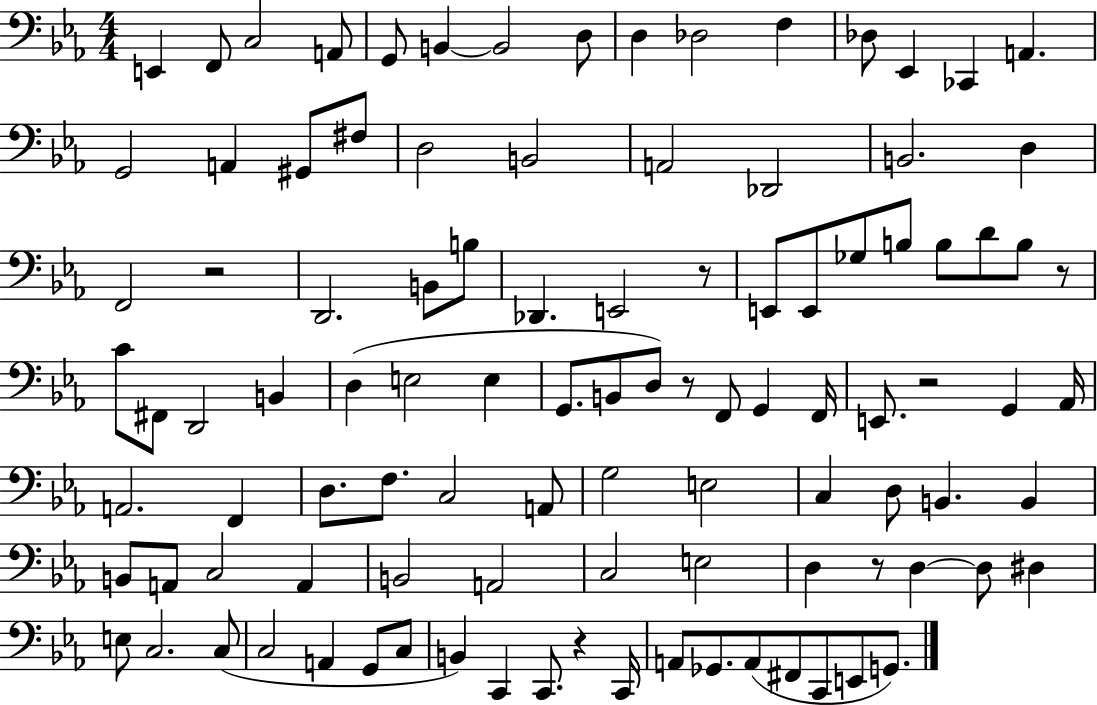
E2/q F2/e C3/h A2/e G2/e B2/q B2/h D3/e D3/q Db3/h F3/q Db3/e Eb2/q Cb2/q A2/q. G2/h A2/q G#2/e F#3/e D3/h B2/h A2/h Db2/h B2/h. D3/q F2/h R/h D2/h. B2/e B3/e Db2/q. E2/h R/e E2/e E2/e Gb3/e B3/e B3/e D4/e B3/e R/e C4/e F#2/e D2/h B2/q D3/q E3/h E3/q G2/e. B2/e D3/e R/e F2/e G2/q F2/s E2/e. R/h G2/q Ab2/s A2/h. F2/q D3/e. F3/e. C3/h A2/e G3/h E3/h C3/q D3/e B2/q. B2/q B2/e A2/e C3/h A2/q B2/h A2/h C3/h E3/h D3/q R/e D3/q D3/e D#3/q E3/e C3/h. C3/e C3/h A2/q G2/e C3/e B2/q C2/q C2/e. R/q C2/s A2/e Gb2/e. A2/e F#2/e C2/e E2/e G2/e.